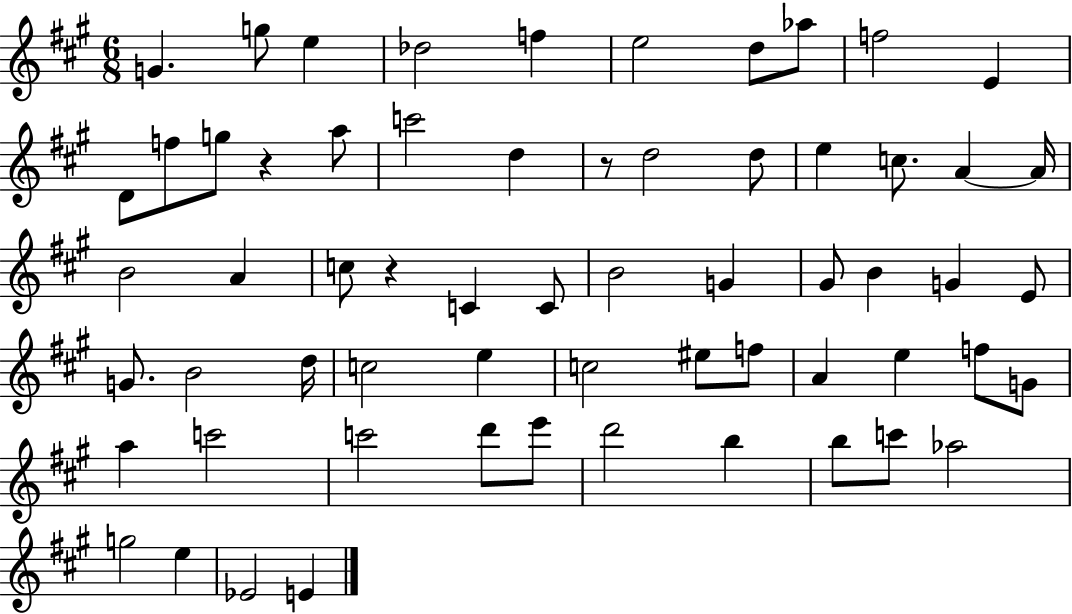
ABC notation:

X:1
T:
M:6/8
L:1/8
K:A
=G3 =g e2 | _d4 =f2 | e4 d _a | =f4 E2 |
D =f =g z2 a | =c'4 d2 | z d4 d | e2 =c3/2 A2- A/2 |
B4 A2 | =c z2 =C2 =C | B4 =G2 | G B2 =G2 E |
=G3/2 B4 d/2 | =c4 e2 | =c4 ^e =f | A2 e2 =f =G |
a2 =c'4 | =c'4 d' e' | d'4 b2 | b =c' _a4 |
=g4 e2 | _E4 =E2 |]